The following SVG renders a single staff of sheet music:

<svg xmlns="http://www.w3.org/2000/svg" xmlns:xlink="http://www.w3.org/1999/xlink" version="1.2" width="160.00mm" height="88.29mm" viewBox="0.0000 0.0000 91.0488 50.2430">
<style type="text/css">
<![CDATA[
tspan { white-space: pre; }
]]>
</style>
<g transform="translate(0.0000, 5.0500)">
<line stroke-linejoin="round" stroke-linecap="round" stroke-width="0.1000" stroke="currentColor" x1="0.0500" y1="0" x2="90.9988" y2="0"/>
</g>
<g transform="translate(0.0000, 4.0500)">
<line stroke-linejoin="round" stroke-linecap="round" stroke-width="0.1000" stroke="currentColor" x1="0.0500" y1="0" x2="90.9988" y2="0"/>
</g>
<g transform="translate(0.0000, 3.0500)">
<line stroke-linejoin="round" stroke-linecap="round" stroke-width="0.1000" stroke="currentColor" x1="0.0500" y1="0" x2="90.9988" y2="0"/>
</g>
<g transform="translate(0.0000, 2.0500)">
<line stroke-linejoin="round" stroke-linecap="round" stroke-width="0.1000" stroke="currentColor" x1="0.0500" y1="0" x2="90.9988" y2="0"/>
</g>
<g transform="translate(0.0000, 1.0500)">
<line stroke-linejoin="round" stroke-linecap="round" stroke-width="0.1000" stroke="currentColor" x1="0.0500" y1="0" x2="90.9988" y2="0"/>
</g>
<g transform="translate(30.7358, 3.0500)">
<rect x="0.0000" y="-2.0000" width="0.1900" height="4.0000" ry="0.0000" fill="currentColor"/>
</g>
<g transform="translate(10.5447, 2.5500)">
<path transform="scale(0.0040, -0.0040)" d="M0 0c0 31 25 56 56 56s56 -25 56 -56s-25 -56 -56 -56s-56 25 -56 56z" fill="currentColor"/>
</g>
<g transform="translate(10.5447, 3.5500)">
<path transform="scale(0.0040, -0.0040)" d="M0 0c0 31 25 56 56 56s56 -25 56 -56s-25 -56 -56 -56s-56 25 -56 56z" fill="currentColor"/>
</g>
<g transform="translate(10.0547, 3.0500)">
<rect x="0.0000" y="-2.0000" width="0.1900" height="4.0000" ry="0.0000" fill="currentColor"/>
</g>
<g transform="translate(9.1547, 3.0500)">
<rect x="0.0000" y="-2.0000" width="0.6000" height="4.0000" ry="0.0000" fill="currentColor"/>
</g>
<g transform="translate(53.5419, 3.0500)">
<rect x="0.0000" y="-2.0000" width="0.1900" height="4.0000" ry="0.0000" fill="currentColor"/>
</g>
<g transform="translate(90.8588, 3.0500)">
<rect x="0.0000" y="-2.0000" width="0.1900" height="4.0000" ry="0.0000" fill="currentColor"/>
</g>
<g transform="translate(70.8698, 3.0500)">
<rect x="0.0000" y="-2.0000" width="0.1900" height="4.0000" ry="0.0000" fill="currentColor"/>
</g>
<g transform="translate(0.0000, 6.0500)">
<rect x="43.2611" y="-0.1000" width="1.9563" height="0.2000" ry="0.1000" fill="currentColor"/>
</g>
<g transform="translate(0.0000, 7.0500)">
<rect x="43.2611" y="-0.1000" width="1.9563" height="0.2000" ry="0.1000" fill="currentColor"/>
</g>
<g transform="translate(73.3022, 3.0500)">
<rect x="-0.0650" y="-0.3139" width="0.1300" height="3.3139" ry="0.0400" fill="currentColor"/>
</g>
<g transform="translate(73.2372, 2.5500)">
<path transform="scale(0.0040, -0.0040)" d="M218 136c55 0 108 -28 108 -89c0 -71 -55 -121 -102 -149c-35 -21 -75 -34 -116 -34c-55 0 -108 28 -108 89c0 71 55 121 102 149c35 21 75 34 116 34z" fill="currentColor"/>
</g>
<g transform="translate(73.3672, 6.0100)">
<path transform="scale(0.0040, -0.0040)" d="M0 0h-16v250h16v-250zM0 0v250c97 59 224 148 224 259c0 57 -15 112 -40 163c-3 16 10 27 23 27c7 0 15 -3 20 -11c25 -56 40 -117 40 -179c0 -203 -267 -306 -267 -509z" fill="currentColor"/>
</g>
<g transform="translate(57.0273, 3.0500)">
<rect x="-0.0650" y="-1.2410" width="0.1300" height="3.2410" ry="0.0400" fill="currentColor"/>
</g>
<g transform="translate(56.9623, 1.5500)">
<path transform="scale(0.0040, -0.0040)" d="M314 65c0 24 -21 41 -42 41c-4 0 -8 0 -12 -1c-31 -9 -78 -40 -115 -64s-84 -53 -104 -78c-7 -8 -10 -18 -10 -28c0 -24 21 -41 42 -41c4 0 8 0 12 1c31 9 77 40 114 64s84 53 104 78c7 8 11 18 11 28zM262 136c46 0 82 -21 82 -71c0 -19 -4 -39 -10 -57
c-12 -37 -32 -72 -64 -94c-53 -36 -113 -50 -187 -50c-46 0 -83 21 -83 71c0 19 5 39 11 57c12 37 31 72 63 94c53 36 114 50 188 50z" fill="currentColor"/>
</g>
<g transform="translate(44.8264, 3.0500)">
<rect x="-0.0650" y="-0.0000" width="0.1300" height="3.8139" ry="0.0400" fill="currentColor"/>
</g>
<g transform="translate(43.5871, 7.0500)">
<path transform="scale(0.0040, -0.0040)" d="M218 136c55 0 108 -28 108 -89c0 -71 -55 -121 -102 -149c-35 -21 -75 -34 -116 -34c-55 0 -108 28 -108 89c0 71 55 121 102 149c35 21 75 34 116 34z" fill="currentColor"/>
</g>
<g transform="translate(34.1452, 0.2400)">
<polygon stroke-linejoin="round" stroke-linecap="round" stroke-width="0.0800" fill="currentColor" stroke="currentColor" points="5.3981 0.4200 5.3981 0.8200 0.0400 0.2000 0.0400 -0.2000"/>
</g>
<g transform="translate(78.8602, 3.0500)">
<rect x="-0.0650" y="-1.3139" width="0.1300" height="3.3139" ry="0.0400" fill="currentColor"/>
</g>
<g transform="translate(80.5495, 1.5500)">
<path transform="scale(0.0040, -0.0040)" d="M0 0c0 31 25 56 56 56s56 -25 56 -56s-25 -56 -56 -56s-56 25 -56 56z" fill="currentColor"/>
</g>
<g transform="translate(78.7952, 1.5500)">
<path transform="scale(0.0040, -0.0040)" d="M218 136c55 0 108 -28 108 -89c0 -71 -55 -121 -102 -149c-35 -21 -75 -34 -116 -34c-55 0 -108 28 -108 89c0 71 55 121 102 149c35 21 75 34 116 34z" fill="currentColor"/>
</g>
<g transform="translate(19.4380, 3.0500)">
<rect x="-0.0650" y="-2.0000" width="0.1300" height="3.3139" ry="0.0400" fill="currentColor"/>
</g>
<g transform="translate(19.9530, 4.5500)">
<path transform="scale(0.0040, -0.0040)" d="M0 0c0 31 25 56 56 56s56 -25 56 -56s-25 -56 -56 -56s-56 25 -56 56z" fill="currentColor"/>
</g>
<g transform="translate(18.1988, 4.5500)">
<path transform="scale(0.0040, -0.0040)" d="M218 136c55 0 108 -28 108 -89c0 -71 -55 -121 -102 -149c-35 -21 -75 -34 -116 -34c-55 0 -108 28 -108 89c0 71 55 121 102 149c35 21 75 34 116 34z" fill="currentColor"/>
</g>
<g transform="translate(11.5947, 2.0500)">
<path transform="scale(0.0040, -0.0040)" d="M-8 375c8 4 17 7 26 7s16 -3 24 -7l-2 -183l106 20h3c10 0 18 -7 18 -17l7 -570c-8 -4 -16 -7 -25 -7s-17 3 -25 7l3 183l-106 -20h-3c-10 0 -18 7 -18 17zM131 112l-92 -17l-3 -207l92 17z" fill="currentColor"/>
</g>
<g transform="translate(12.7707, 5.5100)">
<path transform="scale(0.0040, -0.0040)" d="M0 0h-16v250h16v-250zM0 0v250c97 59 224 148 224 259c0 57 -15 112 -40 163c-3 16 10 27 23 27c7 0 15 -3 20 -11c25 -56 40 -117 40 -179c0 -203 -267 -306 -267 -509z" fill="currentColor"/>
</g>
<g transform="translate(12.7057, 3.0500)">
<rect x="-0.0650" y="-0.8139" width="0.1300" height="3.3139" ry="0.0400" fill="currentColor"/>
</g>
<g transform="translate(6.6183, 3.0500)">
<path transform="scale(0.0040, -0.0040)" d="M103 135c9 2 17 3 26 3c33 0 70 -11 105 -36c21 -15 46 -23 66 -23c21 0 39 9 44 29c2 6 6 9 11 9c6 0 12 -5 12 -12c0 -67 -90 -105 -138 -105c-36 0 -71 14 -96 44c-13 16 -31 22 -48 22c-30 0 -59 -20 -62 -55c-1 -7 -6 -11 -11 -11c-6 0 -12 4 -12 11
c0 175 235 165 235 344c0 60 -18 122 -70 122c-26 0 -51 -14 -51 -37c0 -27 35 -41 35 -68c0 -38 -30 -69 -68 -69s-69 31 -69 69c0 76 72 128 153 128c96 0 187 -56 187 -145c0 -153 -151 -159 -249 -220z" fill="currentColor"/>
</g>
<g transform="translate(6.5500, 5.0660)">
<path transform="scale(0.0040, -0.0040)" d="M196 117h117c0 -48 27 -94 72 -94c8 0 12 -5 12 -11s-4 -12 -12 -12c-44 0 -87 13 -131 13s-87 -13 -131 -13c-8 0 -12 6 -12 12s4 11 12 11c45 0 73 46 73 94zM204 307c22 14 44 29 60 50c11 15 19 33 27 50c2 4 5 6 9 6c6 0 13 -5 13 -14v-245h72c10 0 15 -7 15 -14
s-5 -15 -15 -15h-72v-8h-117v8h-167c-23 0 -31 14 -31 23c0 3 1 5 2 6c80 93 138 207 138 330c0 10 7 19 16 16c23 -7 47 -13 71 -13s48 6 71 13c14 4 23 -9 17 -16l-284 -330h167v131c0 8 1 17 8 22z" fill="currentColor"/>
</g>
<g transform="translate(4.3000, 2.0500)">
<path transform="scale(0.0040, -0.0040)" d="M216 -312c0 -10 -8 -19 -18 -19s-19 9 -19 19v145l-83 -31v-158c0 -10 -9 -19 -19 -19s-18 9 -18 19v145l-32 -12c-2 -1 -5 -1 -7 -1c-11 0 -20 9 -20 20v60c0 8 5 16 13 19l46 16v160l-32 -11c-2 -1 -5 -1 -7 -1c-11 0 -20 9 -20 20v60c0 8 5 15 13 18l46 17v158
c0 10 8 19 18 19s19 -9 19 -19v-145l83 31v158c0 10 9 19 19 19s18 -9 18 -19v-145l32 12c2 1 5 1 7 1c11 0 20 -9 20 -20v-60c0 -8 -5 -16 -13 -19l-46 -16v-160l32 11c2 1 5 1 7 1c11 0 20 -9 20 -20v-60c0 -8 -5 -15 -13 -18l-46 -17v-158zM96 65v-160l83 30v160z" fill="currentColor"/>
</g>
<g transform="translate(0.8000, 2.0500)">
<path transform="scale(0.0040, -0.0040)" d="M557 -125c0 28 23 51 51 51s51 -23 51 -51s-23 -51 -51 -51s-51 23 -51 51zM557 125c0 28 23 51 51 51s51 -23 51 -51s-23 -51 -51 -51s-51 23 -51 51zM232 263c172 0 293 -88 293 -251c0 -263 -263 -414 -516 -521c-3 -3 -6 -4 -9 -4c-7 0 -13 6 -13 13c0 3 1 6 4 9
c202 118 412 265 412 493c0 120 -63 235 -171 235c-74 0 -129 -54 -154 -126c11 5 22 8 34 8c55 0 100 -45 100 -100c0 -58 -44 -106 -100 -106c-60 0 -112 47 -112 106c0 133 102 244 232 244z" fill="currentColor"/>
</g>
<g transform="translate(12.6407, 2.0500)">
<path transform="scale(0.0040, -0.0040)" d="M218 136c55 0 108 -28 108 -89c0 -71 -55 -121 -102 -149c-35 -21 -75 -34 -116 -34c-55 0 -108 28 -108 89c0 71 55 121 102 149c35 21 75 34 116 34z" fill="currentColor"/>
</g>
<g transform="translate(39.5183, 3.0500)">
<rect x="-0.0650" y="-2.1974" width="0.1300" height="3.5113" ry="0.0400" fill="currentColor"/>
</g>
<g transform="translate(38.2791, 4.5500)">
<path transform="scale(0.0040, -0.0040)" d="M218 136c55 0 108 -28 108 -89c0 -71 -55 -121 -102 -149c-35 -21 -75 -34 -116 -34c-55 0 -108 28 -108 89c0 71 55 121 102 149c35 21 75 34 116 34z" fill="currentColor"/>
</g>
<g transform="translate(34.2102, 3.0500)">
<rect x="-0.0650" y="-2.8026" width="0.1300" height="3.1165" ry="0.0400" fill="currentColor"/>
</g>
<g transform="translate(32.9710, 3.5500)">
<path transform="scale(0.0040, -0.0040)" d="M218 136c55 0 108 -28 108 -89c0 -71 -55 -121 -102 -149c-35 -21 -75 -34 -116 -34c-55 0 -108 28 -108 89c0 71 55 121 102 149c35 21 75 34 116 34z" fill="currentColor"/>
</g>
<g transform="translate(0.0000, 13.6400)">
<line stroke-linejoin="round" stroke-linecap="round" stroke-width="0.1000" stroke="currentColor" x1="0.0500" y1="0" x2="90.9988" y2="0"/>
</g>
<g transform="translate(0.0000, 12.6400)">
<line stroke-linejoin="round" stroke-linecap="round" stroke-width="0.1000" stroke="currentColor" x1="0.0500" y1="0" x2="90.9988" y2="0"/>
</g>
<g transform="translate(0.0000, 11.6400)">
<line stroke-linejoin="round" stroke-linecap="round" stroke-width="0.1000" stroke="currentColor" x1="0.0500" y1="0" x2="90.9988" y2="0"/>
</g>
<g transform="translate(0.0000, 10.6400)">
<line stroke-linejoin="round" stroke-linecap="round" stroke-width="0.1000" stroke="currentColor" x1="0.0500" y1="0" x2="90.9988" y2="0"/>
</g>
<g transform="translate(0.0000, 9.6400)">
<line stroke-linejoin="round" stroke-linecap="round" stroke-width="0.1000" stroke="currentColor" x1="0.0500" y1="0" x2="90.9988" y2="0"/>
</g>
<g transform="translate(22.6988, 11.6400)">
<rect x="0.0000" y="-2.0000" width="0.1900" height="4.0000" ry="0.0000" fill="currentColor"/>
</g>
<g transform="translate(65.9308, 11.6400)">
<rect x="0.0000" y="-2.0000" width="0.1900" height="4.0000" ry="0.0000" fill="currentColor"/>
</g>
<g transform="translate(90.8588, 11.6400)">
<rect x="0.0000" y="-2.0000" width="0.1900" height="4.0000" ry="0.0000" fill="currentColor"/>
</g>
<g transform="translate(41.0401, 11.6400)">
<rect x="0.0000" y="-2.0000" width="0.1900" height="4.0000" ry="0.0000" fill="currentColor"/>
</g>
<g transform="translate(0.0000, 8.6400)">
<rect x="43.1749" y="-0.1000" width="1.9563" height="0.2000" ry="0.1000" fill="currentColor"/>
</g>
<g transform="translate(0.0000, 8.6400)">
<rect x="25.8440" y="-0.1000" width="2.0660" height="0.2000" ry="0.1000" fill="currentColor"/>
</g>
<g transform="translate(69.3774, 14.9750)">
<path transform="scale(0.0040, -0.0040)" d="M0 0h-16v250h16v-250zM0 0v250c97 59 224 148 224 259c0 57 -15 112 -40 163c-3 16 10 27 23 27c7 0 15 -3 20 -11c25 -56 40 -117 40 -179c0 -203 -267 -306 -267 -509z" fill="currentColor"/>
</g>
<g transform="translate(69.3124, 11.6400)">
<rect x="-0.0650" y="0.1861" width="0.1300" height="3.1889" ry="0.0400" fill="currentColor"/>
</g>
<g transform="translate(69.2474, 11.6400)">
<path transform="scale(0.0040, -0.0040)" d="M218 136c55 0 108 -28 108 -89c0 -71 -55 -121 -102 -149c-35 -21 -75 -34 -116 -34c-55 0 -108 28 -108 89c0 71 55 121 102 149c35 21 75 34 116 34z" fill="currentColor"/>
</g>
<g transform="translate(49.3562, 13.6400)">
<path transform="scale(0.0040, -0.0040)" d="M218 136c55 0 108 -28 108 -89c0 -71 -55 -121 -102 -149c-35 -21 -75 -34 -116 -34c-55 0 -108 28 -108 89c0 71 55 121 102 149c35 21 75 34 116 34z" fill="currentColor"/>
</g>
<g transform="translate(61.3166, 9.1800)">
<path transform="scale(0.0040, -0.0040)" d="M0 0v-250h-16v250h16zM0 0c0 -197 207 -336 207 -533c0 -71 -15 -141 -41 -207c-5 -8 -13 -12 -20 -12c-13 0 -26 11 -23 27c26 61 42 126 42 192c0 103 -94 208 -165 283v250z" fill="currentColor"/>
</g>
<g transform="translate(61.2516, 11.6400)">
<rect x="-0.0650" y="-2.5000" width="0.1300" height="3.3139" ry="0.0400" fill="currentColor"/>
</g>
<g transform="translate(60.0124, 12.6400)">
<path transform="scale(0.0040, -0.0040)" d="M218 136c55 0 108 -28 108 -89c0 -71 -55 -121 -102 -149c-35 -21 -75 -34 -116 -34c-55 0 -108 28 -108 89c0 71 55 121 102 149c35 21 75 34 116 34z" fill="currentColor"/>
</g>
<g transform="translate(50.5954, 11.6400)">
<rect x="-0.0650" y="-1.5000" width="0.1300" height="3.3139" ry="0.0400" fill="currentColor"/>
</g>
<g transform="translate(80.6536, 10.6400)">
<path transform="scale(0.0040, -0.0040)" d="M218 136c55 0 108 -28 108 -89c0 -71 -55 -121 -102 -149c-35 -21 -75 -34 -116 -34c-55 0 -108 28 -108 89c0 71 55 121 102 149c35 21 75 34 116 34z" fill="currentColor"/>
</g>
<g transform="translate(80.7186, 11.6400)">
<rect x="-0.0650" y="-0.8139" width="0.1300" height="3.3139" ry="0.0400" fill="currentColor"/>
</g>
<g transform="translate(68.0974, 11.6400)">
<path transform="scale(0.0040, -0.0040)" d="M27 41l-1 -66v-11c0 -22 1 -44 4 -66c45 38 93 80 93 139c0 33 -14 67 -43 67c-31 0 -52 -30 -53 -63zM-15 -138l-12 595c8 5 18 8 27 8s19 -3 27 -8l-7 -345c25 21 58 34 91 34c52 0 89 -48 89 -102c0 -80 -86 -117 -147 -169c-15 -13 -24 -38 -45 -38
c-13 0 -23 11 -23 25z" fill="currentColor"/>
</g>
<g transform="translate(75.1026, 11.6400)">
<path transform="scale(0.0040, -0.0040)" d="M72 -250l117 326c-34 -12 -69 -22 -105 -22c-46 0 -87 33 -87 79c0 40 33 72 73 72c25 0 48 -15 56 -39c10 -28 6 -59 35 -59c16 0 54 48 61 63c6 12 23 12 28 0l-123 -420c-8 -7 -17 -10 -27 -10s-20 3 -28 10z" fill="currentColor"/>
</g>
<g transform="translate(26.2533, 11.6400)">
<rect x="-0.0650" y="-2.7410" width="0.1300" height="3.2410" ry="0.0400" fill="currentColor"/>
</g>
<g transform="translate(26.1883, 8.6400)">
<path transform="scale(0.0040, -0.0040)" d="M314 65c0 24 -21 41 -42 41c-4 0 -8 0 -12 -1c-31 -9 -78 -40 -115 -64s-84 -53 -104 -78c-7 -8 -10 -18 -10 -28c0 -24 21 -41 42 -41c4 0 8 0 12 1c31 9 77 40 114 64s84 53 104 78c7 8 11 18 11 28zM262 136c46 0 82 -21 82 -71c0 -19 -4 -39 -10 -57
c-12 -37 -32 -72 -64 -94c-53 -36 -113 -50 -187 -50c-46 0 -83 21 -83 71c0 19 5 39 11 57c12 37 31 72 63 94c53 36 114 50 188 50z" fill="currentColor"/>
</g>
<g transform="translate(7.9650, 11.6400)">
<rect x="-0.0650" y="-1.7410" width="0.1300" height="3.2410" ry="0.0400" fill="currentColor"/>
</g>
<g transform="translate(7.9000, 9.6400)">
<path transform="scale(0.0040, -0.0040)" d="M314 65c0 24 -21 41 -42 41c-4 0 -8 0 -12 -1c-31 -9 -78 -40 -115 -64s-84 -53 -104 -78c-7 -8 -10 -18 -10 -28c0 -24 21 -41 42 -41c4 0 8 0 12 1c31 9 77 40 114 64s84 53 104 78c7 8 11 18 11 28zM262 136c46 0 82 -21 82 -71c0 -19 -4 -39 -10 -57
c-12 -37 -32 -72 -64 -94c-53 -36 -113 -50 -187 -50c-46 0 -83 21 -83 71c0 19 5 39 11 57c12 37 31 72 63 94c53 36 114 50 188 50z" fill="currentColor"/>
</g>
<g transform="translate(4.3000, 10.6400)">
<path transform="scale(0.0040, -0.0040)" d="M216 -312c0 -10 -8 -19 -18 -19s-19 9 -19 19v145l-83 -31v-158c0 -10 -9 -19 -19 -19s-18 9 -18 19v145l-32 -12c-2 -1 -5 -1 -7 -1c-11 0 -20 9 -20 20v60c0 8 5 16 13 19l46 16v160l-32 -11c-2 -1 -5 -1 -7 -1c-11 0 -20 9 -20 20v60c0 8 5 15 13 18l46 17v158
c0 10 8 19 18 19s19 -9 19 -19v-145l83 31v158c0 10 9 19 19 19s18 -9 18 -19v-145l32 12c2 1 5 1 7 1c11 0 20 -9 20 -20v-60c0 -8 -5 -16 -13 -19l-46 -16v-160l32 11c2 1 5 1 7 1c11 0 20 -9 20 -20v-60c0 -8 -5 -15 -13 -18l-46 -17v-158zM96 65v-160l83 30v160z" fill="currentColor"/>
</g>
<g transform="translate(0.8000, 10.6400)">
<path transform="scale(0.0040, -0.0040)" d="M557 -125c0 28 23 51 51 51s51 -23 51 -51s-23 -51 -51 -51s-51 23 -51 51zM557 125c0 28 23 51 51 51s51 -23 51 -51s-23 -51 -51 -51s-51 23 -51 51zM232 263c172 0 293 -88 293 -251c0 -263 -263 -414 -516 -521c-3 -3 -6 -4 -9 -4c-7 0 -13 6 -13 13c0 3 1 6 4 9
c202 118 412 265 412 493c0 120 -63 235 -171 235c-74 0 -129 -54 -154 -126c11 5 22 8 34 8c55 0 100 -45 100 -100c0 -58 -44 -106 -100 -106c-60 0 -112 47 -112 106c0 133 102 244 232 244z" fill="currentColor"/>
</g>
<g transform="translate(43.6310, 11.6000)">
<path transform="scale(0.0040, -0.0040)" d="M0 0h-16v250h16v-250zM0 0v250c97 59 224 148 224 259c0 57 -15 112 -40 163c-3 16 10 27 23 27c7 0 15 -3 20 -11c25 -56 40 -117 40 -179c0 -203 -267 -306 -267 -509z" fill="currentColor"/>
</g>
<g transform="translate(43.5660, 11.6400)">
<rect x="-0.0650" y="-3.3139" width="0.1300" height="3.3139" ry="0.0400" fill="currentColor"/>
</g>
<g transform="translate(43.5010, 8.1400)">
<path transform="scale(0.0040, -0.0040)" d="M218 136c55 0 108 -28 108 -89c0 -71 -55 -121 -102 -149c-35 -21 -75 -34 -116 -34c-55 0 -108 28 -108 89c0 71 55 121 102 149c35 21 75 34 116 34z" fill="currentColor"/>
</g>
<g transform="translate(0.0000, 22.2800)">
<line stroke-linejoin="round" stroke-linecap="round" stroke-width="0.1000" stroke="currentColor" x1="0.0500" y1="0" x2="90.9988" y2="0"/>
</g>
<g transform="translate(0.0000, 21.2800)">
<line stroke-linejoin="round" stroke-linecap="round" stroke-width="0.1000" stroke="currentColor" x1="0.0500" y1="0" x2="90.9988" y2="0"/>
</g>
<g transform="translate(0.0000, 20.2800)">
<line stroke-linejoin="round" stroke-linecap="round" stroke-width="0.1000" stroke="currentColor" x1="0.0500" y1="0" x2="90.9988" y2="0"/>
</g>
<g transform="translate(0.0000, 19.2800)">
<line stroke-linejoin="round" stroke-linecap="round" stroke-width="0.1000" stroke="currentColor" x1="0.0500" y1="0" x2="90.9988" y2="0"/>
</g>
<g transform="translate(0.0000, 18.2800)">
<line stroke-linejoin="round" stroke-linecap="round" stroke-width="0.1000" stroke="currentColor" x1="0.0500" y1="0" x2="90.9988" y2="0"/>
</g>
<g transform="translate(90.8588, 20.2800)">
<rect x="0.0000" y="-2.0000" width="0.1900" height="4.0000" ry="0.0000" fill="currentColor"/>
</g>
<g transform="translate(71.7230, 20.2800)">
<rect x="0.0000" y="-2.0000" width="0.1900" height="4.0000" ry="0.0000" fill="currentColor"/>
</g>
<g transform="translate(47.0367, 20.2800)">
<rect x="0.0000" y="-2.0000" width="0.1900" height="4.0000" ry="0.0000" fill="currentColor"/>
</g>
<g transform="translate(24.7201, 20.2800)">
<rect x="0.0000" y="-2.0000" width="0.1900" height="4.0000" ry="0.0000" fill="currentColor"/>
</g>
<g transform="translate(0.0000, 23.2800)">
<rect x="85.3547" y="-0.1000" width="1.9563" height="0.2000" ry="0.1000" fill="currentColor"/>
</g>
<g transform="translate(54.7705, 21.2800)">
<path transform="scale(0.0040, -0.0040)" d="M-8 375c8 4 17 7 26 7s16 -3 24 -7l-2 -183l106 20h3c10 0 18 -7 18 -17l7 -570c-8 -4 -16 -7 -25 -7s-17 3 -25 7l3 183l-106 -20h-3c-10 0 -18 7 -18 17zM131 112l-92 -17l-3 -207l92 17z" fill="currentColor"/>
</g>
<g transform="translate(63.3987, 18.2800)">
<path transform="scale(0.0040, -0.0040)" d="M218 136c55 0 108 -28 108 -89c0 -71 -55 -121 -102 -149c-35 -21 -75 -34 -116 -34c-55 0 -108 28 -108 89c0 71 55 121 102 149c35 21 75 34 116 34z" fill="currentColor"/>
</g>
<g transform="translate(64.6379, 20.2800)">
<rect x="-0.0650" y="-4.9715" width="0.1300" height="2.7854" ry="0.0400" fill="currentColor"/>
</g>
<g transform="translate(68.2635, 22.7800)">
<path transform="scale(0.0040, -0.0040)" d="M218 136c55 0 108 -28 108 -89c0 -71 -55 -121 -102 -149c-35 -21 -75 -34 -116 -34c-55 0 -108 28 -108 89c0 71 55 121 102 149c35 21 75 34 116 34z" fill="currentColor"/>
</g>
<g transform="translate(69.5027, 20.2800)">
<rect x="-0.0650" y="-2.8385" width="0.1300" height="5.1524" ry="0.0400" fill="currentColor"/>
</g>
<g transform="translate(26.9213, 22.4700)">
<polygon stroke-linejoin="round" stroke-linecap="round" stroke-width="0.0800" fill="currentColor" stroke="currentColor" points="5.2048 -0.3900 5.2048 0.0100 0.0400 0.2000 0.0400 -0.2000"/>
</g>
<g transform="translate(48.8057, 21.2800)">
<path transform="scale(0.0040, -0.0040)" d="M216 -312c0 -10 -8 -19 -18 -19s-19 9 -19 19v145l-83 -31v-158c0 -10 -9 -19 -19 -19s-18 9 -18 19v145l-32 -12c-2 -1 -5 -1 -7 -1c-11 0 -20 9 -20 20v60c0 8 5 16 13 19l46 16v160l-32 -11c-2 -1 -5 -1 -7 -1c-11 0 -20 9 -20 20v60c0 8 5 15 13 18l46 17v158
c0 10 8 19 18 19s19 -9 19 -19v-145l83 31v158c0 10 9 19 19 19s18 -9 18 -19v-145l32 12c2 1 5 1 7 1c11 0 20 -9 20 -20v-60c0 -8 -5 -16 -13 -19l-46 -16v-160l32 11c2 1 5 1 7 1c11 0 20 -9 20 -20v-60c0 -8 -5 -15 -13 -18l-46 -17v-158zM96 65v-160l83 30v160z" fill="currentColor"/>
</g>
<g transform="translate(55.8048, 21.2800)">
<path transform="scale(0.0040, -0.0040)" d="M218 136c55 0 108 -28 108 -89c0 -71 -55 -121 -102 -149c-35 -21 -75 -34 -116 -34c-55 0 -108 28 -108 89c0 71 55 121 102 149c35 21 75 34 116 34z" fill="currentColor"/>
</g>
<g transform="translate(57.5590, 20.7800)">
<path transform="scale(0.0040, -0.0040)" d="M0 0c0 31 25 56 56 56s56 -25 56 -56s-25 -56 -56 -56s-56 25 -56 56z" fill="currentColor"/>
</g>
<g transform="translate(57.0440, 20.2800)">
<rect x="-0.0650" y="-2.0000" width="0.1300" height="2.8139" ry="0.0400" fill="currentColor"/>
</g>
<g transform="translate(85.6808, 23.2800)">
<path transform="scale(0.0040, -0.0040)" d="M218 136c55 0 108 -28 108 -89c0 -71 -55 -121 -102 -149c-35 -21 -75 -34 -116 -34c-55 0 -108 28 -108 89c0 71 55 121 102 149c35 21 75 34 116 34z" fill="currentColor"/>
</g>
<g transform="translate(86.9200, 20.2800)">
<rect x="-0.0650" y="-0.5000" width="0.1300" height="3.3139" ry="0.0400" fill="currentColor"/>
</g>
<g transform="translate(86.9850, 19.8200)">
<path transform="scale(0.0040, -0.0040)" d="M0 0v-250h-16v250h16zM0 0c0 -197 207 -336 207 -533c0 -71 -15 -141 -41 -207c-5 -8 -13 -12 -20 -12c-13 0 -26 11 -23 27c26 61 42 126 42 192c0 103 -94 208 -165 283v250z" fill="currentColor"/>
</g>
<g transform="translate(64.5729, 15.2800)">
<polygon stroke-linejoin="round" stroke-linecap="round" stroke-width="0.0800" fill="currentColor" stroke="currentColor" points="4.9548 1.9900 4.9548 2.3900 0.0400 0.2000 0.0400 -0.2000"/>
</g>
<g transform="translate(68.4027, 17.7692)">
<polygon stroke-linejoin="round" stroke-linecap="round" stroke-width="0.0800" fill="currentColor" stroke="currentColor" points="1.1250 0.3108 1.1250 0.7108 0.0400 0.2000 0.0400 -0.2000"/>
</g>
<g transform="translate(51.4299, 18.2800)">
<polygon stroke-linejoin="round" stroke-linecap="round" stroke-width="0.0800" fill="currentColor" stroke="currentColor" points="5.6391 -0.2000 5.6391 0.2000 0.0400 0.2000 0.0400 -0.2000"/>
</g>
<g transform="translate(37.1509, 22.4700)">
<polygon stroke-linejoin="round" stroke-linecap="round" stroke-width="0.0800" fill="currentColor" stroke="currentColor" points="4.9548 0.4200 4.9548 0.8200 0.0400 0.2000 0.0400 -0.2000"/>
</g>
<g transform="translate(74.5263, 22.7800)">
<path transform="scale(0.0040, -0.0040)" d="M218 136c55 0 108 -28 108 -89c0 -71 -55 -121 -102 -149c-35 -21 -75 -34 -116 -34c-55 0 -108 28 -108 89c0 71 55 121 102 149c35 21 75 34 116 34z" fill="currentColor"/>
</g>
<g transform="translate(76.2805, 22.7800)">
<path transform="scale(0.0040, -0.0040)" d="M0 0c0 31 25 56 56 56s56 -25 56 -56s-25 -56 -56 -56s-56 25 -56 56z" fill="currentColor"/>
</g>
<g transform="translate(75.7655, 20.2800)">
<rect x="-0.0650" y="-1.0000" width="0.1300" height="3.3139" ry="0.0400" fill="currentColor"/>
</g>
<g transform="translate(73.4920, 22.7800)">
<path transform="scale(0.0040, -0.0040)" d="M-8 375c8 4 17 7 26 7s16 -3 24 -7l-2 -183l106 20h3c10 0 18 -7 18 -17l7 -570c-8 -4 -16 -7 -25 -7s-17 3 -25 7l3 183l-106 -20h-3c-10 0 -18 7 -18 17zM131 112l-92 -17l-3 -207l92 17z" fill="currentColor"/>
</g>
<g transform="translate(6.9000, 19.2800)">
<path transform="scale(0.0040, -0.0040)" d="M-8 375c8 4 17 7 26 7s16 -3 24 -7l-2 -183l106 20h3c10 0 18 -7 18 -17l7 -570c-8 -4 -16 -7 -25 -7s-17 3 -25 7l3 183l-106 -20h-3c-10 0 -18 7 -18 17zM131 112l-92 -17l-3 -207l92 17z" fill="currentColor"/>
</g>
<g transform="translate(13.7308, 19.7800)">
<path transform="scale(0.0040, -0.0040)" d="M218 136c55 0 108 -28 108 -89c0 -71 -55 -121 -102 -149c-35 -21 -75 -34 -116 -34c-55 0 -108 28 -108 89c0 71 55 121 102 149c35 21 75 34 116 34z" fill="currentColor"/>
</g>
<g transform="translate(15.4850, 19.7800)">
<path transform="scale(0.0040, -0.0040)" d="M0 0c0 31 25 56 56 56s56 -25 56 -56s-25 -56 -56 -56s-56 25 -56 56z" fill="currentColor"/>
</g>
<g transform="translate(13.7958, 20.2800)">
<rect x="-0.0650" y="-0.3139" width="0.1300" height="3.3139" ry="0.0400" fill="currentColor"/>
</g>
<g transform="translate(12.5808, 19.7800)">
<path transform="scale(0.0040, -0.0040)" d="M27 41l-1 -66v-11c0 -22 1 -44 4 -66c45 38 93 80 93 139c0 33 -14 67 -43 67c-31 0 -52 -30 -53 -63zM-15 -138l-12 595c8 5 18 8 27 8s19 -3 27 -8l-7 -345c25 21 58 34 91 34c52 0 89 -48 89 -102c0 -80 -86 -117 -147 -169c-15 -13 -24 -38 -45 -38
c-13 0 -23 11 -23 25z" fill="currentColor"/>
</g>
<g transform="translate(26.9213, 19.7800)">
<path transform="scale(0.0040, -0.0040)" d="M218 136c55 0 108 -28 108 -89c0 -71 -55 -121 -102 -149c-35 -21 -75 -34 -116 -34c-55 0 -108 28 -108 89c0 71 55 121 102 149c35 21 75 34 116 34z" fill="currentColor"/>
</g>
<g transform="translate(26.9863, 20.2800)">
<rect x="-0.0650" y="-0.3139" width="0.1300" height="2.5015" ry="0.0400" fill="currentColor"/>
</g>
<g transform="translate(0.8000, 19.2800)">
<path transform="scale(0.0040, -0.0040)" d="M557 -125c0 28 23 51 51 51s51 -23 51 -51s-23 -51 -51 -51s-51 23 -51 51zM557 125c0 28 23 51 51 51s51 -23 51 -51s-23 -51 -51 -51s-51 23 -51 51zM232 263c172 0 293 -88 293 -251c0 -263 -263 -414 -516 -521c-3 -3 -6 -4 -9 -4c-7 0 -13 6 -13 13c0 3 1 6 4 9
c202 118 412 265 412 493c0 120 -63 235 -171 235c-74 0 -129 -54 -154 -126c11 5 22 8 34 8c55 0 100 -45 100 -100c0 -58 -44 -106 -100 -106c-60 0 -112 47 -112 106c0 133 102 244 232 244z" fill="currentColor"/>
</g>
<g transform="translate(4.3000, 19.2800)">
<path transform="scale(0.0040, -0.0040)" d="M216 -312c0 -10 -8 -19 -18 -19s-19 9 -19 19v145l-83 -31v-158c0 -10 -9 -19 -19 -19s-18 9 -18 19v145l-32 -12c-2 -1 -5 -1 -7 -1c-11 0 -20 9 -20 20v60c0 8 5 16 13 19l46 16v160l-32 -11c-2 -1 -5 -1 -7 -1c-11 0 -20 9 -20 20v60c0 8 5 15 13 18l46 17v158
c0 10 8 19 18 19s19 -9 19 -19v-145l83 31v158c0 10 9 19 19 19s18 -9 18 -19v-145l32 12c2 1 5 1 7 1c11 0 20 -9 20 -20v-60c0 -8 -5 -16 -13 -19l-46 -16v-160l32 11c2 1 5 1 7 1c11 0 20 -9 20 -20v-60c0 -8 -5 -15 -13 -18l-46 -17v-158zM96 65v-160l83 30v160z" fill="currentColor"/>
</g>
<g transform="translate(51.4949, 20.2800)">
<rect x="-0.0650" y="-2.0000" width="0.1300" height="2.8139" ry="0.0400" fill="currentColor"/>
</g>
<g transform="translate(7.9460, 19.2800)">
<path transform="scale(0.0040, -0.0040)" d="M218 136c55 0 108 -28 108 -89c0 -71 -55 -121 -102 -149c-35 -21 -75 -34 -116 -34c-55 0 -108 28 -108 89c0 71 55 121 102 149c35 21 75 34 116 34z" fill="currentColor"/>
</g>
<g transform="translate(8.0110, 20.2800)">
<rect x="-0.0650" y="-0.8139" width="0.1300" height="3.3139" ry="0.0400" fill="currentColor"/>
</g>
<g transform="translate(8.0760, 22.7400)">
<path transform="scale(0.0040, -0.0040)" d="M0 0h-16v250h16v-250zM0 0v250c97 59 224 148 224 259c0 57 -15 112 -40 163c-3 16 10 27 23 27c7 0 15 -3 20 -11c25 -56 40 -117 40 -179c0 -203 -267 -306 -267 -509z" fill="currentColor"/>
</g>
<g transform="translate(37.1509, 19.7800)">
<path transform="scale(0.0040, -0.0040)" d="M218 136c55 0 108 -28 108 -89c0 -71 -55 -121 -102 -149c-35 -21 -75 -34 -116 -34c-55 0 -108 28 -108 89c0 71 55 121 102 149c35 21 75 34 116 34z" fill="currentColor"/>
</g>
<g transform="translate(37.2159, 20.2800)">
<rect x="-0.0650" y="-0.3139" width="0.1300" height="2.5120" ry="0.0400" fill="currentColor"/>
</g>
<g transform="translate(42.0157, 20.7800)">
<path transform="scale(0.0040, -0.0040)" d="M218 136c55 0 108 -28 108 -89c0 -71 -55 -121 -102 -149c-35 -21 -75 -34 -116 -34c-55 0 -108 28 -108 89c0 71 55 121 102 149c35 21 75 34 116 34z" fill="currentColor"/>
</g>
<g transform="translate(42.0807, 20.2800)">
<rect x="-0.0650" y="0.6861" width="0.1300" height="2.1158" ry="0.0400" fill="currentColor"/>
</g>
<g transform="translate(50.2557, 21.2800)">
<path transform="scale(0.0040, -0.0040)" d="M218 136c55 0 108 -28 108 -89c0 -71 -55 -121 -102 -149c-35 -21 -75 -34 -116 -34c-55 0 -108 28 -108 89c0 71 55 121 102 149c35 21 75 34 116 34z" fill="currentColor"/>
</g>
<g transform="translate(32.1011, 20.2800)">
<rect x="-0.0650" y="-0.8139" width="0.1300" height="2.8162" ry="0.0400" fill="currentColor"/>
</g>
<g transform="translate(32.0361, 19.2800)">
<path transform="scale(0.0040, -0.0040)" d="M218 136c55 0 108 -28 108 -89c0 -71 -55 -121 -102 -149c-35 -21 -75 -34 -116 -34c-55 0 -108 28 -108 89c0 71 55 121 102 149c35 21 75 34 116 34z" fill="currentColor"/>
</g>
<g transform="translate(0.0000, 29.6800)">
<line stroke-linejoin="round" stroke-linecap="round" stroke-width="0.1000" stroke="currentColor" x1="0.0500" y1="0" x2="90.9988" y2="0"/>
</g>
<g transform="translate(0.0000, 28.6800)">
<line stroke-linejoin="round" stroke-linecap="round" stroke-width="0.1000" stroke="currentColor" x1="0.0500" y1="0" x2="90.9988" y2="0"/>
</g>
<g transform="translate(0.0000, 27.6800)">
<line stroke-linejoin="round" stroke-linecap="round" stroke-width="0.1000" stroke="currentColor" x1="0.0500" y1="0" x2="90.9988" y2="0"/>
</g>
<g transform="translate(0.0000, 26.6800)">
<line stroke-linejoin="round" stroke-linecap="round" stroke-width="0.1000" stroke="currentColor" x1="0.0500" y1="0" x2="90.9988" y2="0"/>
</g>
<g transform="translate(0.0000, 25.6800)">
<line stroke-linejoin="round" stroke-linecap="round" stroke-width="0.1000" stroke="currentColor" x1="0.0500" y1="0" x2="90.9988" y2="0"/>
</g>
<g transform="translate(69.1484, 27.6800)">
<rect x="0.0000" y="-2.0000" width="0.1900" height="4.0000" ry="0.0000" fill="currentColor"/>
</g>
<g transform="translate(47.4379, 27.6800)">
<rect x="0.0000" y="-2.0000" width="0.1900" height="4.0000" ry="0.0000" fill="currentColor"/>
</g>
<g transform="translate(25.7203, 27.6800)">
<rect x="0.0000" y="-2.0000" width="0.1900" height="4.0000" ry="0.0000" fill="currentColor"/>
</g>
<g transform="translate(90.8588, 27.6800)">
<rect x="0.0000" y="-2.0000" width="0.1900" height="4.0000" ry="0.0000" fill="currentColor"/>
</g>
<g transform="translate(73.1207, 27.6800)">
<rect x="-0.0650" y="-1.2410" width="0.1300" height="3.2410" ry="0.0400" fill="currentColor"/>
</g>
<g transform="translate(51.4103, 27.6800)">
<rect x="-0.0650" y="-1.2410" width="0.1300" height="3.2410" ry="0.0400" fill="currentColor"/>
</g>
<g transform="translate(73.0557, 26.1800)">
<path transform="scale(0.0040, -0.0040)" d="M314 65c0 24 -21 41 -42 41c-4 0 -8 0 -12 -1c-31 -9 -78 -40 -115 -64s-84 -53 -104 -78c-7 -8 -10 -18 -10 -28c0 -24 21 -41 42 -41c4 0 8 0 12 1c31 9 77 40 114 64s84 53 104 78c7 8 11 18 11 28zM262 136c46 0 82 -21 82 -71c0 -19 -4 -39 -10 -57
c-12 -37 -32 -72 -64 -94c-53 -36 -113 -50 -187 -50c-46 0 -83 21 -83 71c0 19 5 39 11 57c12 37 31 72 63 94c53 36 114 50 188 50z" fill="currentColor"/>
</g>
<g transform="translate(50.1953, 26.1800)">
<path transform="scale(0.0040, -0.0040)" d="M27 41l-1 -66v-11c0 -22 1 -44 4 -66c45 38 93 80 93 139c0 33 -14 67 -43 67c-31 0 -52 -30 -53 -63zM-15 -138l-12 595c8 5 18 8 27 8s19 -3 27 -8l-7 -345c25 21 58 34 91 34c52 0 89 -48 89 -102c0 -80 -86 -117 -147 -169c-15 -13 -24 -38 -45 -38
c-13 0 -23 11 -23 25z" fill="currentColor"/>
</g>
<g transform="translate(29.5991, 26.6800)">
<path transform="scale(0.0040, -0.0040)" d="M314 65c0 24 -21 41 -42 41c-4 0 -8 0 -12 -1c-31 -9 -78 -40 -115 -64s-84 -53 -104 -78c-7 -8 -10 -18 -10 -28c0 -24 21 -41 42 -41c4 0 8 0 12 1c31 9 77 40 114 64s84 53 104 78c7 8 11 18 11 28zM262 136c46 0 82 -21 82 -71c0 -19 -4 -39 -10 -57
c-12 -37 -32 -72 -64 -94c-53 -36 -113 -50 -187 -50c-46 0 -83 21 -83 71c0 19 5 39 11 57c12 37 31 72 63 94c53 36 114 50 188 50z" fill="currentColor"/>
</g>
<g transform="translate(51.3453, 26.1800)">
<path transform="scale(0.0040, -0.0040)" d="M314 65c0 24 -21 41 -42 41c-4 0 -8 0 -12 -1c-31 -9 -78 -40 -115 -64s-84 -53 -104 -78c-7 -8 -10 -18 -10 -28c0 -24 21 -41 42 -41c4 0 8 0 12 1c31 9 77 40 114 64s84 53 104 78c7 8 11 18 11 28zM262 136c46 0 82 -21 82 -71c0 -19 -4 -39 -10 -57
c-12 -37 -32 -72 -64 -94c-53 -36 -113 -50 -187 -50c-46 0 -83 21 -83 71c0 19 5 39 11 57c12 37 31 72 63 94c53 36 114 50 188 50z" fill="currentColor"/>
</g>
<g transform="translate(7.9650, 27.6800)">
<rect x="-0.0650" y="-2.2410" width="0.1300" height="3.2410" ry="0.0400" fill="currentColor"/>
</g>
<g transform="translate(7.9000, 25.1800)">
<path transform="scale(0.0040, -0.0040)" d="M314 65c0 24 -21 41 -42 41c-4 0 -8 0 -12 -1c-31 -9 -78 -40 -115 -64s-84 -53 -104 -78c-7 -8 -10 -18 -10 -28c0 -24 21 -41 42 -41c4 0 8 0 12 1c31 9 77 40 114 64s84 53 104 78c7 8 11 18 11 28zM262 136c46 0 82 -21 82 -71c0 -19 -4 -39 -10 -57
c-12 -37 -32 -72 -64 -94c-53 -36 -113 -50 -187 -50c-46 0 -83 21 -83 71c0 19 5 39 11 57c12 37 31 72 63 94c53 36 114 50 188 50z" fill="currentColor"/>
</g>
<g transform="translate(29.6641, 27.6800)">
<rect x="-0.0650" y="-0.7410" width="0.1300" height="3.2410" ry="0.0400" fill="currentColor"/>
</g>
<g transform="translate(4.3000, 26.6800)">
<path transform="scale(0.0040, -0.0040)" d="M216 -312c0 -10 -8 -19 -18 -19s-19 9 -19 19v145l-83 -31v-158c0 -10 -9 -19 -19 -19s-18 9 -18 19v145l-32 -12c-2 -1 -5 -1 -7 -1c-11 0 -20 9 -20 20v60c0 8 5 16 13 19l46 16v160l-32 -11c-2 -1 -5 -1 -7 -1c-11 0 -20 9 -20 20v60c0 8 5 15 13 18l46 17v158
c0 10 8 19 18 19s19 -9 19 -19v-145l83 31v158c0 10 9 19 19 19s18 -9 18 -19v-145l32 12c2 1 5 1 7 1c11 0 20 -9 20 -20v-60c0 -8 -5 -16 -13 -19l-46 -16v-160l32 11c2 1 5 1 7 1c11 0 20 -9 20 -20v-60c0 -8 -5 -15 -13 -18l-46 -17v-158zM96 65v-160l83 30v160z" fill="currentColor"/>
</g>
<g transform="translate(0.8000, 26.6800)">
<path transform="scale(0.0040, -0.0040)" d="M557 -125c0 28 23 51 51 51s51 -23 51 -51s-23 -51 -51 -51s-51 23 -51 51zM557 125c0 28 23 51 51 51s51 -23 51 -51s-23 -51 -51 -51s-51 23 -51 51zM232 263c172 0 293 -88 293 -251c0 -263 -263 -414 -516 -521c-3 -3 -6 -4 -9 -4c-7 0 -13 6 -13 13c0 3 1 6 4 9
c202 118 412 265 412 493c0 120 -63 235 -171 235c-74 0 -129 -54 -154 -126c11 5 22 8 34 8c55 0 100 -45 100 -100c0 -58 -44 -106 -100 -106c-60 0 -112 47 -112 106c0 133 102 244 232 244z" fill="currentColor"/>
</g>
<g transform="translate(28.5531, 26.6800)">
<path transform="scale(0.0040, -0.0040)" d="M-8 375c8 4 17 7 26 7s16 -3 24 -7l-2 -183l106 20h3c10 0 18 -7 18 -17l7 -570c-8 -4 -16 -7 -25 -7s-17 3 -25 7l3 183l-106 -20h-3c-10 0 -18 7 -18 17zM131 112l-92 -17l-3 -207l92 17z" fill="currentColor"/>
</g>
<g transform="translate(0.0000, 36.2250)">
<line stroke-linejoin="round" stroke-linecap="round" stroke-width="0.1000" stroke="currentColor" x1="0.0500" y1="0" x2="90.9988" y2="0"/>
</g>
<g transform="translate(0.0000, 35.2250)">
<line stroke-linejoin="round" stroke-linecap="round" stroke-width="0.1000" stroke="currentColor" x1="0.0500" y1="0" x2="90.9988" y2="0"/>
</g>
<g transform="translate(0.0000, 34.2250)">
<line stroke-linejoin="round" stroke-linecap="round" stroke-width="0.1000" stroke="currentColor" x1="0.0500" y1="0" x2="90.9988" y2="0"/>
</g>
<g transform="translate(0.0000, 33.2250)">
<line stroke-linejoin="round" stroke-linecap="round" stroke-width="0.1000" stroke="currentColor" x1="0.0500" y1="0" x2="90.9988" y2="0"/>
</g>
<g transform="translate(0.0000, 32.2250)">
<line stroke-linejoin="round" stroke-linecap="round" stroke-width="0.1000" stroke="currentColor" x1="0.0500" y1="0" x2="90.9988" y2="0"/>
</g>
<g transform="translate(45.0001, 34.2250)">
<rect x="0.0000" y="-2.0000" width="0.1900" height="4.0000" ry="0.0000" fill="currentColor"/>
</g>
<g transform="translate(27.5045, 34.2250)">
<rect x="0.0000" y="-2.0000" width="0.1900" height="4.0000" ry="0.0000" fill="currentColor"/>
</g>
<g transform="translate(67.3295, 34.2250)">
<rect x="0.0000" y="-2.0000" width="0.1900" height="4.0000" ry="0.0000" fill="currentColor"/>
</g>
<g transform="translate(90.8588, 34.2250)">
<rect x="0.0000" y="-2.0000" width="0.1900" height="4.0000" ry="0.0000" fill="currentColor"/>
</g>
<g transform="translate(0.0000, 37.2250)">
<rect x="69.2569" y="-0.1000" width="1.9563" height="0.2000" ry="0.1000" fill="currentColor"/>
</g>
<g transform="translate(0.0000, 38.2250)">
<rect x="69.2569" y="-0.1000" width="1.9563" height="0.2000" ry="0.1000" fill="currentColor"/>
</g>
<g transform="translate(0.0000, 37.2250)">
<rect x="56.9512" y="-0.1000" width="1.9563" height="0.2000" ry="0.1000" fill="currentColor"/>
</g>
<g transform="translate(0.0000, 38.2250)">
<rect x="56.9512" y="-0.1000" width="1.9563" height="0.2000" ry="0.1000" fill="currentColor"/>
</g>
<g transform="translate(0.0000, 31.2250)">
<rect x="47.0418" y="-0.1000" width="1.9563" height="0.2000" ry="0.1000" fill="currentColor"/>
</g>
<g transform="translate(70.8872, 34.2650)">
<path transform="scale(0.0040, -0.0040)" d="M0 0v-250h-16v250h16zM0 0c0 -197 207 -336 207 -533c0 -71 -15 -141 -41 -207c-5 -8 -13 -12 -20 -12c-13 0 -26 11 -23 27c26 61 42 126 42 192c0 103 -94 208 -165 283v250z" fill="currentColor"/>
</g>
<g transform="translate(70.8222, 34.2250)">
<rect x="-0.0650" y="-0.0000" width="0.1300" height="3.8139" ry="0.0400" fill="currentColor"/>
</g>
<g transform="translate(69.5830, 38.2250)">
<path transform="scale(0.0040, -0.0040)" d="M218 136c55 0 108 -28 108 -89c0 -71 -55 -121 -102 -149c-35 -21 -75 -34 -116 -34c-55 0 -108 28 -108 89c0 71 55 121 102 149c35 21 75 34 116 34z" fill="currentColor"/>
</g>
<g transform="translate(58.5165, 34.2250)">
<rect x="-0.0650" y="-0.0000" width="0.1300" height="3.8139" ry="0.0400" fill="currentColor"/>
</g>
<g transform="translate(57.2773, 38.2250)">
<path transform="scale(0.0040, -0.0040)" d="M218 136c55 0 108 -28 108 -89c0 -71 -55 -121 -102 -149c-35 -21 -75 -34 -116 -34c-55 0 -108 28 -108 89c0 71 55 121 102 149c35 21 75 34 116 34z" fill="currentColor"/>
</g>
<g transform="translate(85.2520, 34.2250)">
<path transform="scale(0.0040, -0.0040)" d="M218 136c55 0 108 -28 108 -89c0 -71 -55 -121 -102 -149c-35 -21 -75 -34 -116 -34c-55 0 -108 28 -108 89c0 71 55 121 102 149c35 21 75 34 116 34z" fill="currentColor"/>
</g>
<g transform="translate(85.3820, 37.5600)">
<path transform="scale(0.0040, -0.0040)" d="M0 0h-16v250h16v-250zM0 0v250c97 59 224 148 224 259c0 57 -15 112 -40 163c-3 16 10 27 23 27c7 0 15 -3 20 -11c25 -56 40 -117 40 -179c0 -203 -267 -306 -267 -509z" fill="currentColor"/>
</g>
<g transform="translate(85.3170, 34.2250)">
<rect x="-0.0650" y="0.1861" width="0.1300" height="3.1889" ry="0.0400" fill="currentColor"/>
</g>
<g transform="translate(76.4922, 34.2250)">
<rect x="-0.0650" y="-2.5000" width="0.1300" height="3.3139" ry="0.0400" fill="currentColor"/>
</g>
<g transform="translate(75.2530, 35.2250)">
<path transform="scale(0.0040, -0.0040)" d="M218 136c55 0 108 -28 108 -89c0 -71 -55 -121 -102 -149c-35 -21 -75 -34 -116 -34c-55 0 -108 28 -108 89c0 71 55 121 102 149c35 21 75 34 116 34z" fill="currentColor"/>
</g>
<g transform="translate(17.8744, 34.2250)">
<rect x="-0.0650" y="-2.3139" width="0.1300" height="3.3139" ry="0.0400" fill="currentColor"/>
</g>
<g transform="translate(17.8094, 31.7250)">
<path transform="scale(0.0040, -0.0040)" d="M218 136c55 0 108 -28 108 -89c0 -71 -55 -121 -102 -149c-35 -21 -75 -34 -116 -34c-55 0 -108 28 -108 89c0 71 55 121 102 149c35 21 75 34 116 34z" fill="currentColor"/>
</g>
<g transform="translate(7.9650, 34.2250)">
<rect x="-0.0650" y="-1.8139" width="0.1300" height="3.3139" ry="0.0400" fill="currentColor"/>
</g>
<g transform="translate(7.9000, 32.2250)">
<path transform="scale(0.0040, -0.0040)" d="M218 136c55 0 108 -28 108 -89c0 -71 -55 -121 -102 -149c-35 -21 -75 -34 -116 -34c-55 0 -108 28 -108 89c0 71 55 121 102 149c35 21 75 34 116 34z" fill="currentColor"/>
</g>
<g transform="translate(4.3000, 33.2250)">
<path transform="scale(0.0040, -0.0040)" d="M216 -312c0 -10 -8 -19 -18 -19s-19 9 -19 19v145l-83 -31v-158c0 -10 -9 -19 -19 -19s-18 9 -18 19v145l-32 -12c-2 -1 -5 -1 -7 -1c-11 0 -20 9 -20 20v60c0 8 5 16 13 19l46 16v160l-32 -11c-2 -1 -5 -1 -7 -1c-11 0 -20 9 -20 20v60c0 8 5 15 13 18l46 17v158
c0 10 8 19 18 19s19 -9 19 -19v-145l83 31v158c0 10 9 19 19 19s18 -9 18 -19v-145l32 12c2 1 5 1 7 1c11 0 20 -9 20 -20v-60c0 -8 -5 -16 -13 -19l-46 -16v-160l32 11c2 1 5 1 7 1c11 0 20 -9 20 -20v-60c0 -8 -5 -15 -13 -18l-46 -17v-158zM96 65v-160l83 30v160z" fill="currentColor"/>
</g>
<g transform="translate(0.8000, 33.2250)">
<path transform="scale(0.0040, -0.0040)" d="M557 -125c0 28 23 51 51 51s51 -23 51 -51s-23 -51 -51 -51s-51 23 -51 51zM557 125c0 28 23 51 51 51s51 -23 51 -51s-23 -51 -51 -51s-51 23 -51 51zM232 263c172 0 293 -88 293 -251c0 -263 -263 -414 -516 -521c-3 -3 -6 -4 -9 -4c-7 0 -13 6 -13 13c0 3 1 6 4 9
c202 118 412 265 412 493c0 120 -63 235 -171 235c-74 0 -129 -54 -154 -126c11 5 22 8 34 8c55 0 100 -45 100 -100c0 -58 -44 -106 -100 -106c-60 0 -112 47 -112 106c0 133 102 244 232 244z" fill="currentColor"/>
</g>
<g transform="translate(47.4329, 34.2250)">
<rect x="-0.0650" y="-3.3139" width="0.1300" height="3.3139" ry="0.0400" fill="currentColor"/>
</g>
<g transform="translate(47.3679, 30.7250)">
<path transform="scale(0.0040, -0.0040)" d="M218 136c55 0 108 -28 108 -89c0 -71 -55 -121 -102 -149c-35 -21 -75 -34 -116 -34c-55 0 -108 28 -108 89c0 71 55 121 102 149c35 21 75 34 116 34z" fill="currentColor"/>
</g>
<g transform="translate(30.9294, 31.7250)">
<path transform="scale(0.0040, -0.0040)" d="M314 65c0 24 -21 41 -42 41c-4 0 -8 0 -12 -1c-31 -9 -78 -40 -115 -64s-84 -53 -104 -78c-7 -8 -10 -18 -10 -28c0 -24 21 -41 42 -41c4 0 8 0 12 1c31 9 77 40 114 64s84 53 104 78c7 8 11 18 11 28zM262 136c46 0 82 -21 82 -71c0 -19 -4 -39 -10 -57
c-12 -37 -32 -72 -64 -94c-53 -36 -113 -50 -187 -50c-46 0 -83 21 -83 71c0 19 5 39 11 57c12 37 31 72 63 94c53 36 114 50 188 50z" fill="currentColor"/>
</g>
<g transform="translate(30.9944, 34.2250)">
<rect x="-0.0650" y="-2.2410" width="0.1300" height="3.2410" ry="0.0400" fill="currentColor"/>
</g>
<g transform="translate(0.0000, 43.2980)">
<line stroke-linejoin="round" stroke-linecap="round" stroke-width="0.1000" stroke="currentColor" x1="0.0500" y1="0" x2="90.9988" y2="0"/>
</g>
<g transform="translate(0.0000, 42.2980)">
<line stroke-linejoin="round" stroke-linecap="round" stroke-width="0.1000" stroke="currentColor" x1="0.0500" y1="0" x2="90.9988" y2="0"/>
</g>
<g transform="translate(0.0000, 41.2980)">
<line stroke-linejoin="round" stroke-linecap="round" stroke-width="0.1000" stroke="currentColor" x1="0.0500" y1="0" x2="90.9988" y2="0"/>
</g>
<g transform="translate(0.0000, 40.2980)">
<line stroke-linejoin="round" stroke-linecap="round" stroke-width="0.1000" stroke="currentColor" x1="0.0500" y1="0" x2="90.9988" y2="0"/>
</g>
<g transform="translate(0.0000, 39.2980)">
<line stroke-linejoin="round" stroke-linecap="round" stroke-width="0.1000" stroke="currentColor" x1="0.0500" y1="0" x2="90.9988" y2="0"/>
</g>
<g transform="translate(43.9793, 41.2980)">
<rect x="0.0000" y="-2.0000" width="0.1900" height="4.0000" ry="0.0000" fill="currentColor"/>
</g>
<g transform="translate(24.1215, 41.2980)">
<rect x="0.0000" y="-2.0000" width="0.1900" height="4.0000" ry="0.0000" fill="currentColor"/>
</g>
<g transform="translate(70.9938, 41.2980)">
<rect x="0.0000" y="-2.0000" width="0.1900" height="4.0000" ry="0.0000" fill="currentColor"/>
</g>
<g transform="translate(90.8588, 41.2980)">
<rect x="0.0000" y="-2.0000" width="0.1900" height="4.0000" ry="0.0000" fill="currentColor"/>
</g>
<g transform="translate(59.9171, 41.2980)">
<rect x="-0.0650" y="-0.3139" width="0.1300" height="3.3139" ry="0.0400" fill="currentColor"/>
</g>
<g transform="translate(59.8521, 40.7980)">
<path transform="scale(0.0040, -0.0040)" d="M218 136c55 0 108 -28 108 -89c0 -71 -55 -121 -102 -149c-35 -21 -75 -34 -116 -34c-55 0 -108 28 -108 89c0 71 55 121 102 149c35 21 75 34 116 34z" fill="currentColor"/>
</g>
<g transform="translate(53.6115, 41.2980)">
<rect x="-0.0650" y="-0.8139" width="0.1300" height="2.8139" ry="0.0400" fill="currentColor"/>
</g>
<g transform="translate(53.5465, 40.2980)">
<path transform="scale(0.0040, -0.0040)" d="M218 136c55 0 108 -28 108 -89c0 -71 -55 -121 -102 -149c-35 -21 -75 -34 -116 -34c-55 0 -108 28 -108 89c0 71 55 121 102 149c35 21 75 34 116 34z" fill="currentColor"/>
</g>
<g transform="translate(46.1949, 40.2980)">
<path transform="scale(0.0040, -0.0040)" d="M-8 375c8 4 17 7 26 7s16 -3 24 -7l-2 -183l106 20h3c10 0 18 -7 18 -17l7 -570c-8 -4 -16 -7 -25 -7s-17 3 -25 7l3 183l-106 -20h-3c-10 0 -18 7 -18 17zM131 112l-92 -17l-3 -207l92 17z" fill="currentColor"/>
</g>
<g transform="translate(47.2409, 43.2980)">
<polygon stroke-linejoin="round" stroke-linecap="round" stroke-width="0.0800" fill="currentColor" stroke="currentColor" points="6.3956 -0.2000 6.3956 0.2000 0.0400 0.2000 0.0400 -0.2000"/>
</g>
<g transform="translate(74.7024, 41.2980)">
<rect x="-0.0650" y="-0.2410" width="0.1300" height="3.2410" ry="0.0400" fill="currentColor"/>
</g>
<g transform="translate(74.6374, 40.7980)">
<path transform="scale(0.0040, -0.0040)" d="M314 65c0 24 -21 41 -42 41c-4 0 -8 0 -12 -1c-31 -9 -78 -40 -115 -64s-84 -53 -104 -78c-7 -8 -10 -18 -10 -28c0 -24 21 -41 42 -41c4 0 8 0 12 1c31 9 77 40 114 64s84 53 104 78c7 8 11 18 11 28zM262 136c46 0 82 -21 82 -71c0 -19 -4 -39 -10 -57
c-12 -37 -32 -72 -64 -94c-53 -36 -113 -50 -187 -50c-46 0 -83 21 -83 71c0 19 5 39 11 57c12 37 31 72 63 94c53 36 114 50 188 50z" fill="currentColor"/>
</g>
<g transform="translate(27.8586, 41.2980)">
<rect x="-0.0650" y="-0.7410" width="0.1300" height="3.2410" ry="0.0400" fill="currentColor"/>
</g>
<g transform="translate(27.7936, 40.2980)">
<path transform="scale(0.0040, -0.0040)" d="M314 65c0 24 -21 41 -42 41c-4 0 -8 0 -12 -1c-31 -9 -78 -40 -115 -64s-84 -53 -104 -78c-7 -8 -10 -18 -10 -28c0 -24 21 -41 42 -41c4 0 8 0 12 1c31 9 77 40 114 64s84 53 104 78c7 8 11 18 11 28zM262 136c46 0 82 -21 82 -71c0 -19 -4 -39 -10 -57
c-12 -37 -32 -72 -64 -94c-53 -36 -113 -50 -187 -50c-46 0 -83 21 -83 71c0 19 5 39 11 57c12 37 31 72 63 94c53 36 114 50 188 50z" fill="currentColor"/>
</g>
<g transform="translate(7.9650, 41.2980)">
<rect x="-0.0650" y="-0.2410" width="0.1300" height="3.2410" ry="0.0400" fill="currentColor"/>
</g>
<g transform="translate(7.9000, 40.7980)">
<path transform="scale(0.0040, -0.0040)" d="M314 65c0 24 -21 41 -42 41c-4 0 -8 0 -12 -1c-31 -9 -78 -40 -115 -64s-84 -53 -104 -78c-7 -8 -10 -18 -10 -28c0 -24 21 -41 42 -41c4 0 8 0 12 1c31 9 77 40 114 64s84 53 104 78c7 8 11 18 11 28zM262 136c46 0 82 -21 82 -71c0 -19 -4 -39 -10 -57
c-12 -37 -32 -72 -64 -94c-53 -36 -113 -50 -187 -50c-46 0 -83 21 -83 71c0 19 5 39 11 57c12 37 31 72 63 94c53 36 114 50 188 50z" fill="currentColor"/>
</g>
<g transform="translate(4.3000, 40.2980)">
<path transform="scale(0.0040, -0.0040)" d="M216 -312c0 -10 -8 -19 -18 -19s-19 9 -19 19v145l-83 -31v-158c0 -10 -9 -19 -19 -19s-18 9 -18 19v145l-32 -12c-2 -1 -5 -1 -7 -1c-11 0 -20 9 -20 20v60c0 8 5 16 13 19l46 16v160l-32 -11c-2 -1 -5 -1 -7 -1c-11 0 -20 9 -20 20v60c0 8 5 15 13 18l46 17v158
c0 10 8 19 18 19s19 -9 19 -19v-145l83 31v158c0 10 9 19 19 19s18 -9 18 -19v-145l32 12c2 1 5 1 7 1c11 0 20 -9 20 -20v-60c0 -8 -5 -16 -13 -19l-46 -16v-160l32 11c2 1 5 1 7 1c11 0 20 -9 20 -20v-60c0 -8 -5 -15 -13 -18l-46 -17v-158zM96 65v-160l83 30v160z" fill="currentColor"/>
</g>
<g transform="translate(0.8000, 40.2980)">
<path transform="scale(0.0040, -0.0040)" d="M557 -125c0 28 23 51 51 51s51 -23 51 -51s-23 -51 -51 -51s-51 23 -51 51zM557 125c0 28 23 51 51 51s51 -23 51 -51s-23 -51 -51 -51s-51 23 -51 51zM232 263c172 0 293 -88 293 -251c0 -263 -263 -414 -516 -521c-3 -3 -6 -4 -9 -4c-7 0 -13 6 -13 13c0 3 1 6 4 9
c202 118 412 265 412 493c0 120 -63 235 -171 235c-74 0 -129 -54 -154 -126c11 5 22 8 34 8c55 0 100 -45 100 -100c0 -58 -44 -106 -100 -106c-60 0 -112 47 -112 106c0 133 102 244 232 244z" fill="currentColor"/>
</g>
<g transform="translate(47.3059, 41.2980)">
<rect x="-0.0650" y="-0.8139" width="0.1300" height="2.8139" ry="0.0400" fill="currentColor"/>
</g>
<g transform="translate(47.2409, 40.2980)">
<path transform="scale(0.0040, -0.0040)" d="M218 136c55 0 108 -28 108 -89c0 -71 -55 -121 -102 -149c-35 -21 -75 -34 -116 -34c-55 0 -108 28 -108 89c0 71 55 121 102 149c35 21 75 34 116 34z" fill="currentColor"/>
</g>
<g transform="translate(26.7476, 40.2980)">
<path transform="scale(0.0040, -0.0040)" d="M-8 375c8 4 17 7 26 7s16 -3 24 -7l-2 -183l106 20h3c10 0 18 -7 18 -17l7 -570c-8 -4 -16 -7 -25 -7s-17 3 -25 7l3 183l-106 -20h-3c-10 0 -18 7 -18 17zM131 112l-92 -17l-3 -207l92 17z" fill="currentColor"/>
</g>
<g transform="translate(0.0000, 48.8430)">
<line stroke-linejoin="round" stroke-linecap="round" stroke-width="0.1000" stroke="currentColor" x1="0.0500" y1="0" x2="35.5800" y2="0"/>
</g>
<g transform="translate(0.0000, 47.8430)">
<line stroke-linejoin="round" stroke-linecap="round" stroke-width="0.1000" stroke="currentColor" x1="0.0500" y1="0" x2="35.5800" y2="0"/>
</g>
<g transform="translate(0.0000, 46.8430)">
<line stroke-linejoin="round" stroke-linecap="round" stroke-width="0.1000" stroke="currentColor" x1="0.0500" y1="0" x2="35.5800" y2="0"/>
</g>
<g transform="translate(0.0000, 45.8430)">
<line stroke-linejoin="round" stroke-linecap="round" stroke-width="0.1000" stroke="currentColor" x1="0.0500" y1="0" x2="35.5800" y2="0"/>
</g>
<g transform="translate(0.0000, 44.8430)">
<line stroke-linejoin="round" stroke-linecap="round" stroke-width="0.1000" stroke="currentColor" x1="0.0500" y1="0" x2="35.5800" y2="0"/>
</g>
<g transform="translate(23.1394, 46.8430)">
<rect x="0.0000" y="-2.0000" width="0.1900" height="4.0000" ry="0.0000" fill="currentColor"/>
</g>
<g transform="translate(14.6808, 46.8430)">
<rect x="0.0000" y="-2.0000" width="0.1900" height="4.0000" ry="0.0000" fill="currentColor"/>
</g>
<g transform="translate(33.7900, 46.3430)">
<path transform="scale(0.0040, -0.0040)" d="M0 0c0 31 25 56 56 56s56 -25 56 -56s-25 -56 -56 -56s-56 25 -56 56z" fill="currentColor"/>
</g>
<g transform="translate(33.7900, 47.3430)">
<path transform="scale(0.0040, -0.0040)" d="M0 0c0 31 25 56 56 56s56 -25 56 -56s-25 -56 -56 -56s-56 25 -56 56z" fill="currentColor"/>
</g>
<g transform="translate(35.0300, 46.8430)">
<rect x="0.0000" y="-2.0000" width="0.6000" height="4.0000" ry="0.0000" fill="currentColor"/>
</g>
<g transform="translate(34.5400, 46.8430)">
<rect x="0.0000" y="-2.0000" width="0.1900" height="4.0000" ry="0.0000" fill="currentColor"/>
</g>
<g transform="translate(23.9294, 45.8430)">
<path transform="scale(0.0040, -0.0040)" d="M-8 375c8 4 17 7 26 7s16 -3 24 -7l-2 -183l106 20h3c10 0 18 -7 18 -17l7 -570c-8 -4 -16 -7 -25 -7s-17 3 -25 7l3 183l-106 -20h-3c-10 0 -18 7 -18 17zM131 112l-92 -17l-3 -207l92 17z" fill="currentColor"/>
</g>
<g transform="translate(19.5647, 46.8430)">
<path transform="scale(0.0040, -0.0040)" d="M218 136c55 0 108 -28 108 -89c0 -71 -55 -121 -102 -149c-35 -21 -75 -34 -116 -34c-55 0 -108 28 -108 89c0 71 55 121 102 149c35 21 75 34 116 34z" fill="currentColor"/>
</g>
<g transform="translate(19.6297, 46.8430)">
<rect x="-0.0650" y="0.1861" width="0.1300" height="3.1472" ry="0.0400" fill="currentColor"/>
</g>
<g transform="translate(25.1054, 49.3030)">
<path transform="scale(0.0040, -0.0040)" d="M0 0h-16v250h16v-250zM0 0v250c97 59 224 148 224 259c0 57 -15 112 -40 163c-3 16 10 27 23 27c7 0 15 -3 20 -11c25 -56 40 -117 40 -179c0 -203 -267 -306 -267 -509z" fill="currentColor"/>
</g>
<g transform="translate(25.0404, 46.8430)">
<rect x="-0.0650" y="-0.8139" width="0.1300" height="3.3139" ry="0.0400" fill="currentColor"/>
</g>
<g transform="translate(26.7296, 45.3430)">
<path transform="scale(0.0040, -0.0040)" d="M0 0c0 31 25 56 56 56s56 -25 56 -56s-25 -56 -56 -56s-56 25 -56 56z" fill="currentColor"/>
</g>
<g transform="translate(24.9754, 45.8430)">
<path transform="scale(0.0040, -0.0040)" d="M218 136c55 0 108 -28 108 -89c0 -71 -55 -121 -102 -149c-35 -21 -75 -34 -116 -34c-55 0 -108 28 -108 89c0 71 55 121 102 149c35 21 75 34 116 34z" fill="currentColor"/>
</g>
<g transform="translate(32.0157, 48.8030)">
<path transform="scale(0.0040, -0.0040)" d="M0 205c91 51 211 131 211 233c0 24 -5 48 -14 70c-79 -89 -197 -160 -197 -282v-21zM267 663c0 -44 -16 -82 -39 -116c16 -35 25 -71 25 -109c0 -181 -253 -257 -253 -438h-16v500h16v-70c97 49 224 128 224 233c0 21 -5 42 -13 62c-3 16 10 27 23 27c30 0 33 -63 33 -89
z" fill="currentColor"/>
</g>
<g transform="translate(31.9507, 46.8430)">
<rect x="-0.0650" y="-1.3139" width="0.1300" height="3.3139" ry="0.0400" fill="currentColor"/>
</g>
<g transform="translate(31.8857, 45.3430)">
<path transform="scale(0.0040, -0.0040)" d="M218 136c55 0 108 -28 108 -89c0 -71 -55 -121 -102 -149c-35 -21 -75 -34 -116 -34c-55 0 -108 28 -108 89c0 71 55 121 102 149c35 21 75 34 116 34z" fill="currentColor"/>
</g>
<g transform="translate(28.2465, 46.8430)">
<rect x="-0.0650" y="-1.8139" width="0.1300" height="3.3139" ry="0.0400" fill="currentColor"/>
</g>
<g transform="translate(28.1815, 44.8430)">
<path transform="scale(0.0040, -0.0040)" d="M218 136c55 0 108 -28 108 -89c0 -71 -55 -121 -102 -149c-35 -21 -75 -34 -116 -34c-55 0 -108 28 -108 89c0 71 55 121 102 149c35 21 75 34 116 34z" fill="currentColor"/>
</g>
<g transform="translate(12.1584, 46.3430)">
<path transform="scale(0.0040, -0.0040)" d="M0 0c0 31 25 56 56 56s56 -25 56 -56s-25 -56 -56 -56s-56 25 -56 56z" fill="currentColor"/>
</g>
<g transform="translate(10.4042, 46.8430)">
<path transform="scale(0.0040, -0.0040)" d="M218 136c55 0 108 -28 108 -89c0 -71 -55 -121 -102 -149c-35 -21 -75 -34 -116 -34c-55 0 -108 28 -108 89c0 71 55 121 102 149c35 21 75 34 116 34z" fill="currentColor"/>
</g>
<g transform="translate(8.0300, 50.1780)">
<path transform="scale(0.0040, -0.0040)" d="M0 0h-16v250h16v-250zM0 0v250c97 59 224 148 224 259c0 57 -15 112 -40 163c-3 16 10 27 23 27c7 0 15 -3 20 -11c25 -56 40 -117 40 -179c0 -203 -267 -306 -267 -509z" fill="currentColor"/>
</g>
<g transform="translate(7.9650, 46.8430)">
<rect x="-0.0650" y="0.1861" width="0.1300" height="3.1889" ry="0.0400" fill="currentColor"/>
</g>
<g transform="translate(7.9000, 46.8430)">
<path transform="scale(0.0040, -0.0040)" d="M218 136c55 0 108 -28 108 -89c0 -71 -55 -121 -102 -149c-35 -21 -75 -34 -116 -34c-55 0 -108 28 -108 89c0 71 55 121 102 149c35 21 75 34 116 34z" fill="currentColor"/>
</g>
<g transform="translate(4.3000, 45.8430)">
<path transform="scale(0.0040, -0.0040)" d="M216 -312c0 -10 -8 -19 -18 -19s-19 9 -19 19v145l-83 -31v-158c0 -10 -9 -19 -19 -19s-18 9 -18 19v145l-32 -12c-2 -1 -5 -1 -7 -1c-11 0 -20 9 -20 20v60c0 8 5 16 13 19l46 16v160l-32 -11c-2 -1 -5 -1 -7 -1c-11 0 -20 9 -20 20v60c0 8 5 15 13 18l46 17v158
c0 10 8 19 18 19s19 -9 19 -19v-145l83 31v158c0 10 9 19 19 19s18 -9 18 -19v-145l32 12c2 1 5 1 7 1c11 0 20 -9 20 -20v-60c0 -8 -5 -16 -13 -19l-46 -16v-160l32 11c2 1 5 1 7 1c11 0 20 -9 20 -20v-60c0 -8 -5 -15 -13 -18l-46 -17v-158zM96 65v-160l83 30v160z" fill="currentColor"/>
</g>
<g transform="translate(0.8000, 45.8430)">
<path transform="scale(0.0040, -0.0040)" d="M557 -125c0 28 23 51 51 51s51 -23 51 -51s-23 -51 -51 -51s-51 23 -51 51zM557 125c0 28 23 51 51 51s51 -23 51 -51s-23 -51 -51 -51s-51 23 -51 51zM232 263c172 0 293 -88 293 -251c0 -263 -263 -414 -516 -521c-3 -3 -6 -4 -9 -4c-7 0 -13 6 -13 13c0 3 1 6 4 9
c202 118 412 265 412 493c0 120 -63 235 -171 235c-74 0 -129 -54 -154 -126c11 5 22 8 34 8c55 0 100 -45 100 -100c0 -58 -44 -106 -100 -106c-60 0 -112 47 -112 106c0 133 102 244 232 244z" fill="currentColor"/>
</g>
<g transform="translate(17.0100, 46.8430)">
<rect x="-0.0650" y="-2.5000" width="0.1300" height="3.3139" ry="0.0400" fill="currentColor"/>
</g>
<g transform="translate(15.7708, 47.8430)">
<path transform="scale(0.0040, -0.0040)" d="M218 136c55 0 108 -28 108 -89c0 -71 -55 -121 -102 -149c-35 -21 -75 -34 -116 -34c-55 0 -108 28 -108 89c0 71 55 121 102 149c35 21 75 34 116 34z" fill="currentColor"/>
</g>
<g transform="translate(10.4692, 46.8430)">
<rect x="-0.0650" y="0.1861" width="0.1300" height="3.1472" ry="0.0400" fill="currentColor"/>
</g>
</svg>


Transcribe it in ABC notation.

X:1
T:
M:2/4
L:1/8
K:G clef=bass
|: =F, A,,3 | C, A,, C,,2 | G,4 | E, G,3 |
A,4 | C4 | D G,,2 B,, | _D, z F,2 |
=F, _E,3 | E, F, E, C, | ^B,, =B,,3/2 A, F,,/2 | =F,,3 E,, |
B,4 | =F,4 | _G,4 | G,4 |
A,2 B,2 | B,4 | D2 C,,2 | C,, B,,2 D, |
E,4 | =F,4 | =F, =F, E,2 | E,4 |
D, D,3 | B,,2 D,2 | =F,3/2 A,2 G,/2 :|